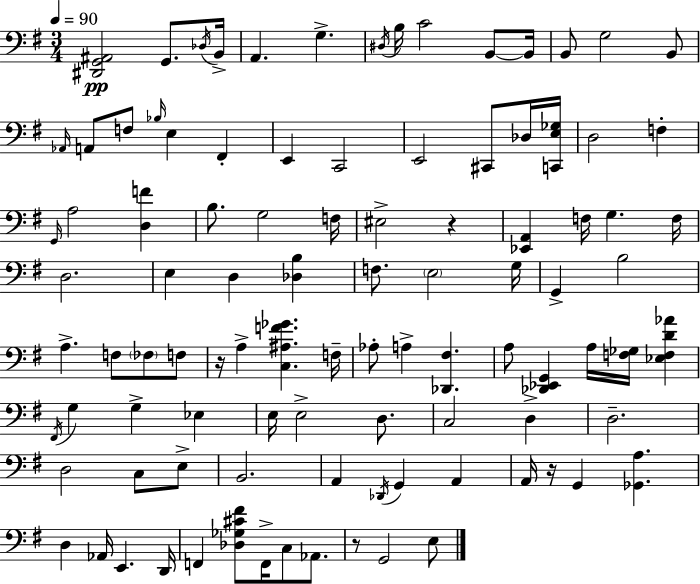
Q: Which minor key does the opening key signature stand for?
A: E minor